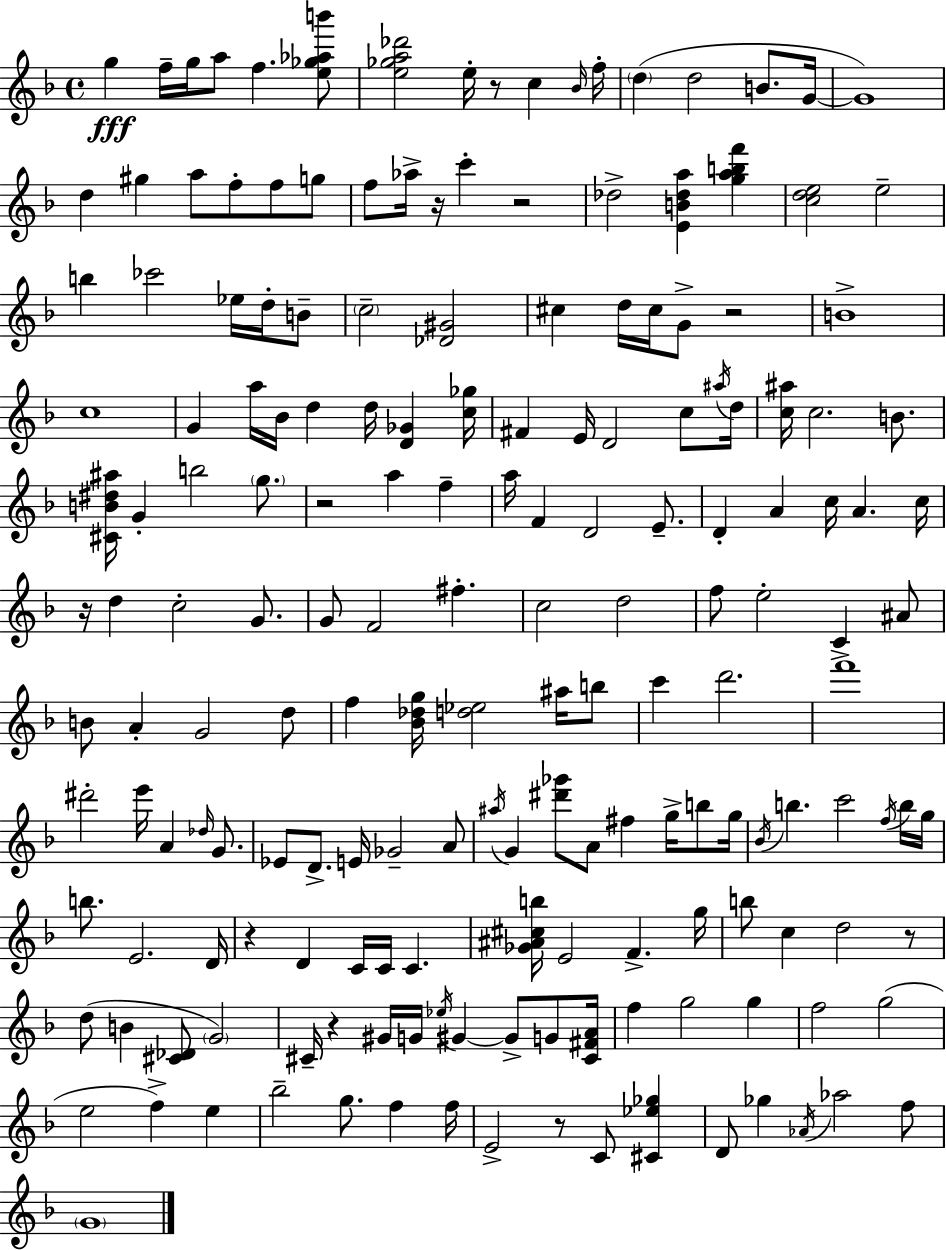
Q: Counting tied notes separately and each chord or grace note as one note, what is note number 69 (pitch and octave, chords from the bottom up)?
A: E4